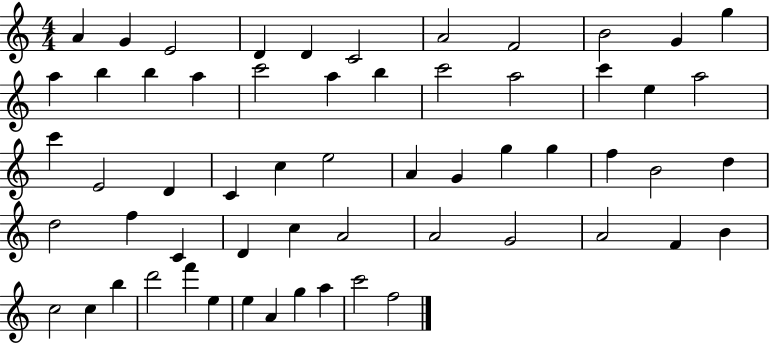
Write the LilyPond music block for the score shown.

{
  \clef treble
  \numericTimeSignature
  \time 4/4
  \key c \major
  a'4 g'4 e'2 | d'4 d'4 c'2 | a'2 f'2 | b'2 g'4 g''4 | \break a''4 b''4 b''4 a''4 | c'''2 a''4 b''4 | c'''2 a''2 | c'''4 e''4 a''2 | \break c'''4 e'2 d'4 | c'4 c''4 e''2 | a'4 g'4 g''4 g''4 | f''4 b'2 d''4 | \break d''2 f''4 c'4 | d'4 c''4 a'2 | a'2 g'2 | a'2 f'4 b'4 | \break c''2 c''4 b''4 | d'''2 f'''4 e''4 | e''4 a'4 g''4 a''4 | c'''2 f''2 | \break \bar "|."
}